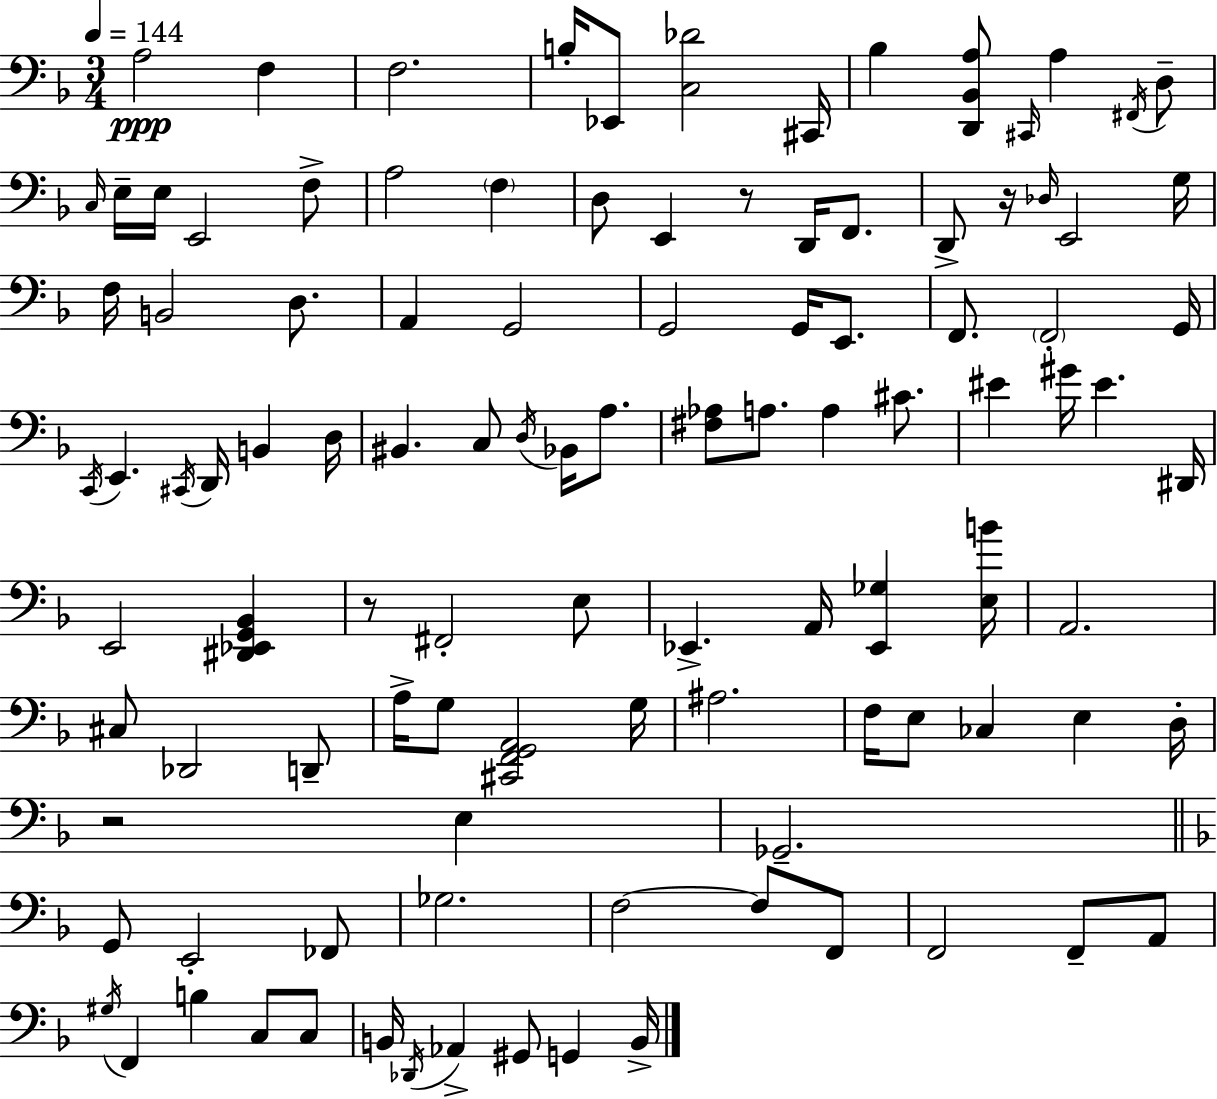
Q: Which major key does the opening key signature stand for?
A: F major